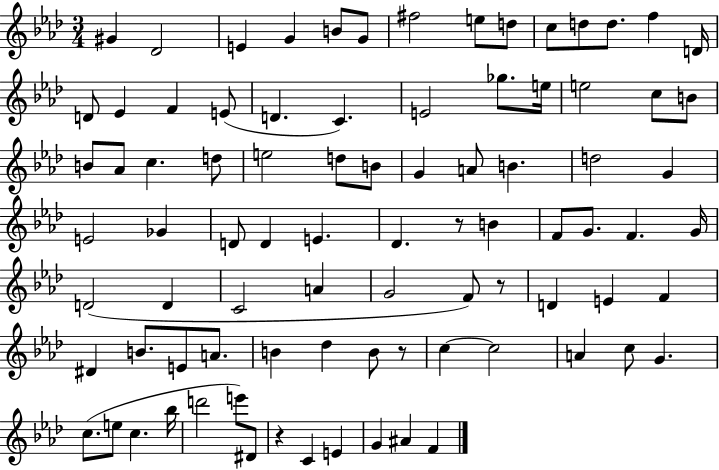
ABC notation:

X:1
T:
M:3/4
L:1/8
K:Ab
^G2 D4 | =E2 G2 =B G | ^f4 =e =d | c =d =d3/2 f2 =D/2 |
=D E2 F2 (=E | =D3 C3) | =E4 _g3/2 =e/2 | =e4 c =B |
=B A c3 =d | =e4 =d =B | G2 =A =B3 | =d4 G2 |
=E4 _G2 | =D =D2 =E3 | D3 z =B2 | F G3/2 F3 G/2 |
(=D4 =D2 | C4 =A2 | G4 F) z | =D2 =E2 F2 |
^D2 =B3/2 =E =A3/2 | =B2 d2 =B z | c2- c4 | =A2 c G3 |
(c3/2 =e c3 b/2 | =d'4 =e') ^D | z2 C2 =E2 | G2 ^A2 F2 |]